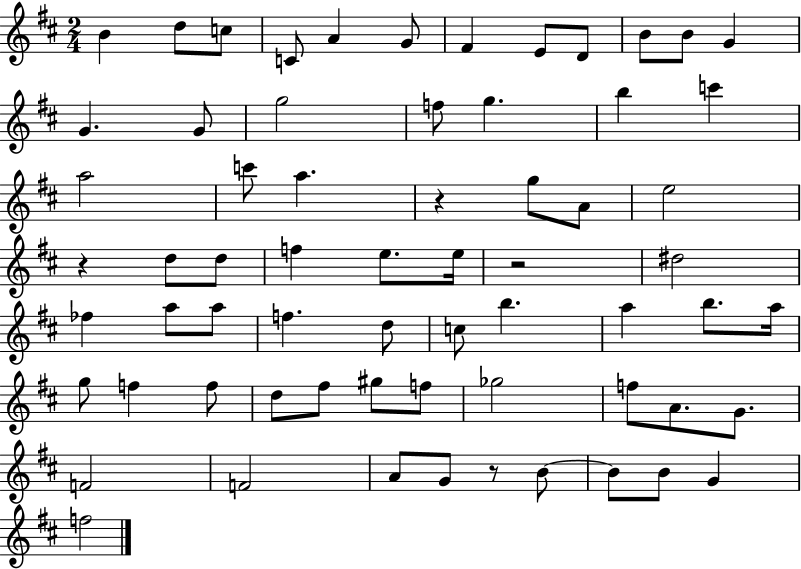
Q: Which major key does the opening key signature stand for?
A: D major